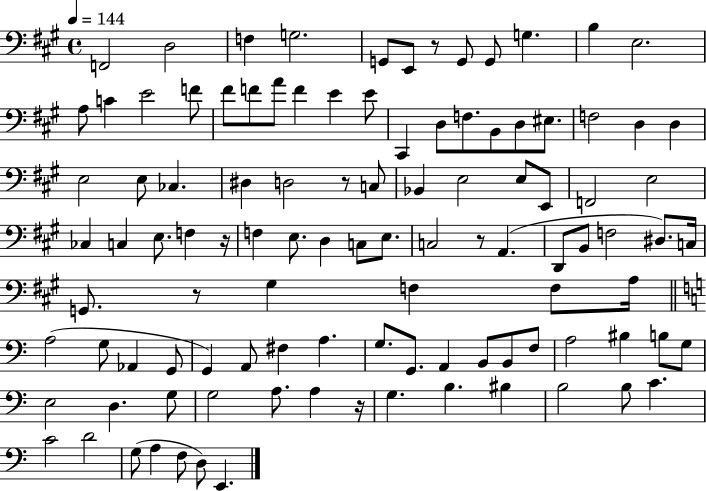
X:1
T:
M:C
L:1/8
Q:1/4=144
K:A clef=bass
=F,,4 D,4 | =F,2 =G,6 | =G,, E,, z =G,, =G,, =G,3 | B,2 E,6 |
A, =C2 E4 =F | F =F A =F2 E2 E | C,,2 D, =F,3/2 B,, D, ^E,3/2 | =F,4 D,2 D,2 |
E,4 E, _C,3 | ^D,2 =D,4 z =C, | _B,,2 E,4 E, E,, | =F,,4 E,4 |
_C,2 =C,2 E,3/2 =F,2 z/2 | =F,2 E,3/2 D,2 =C, E,3/2 | =C,4 z (A,,3 | D,, B,, =F,4 ^D,3/2) =C,/2 |
=G,,3/2 z ^G,2 =F,2 =F, A,/2 ||
K:Am clef=bass
(A,4 G, _A,,2 G,, | G,,2) A,, ^F,2 A,3 | G,3/2 G,,3/2 A,,2 B,, B,, F, | A,4 ^B,2 =B, G, |
E,4 D,3 G, | G,4 A,3/2 A,2 z/2 | G,3 B,3 ^B,2 | B,4 B, C3 |
C4 D4 | (G, A,2 F, D,) E,,3 |]